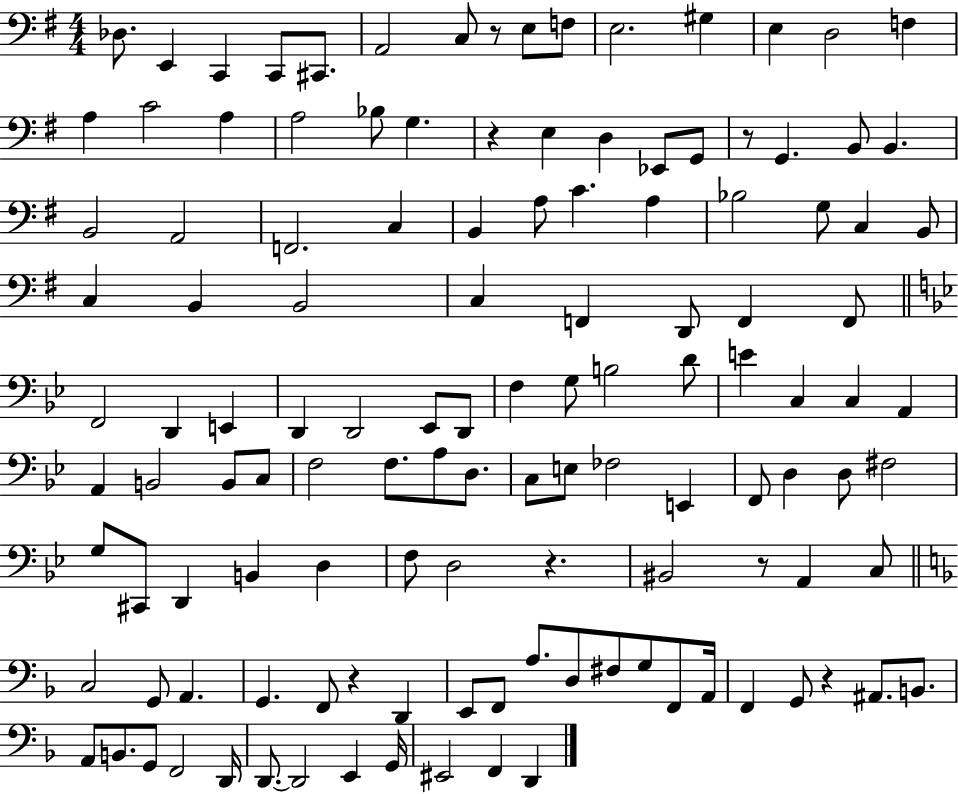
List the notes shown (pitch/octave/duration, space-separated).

Db3/e. E2/q C2/q C2/e C#2/e. A2/h C3/e R/e E3/e F3/e E3/h. G#3/q E3/q D3/h F3/q A3/q C4/h A3/q A3/h Bb3/e G3/q. R/q E3/q D3/q Eb2/e G2/e R/e G2/q. B2/e B2/q. B2/h A2/h F2/h. C3/q B2/q A3/e C4/q. A3/q Bb3/h G3/e C3/q B2/e C3/q B2/q B2/h C3/q F2/q D2/e F2/q F2/e F2/h D2/q E2/q D2/q D2/h Eb2/e D2/e F3/q G3/e B3/h D4/e E4/q C3/q C3/q A2/q A2/q B2/h B2/e C3/e F3/h F3/e. A3/e D3/e. C3/e E3/e Fb3/h E2/q F2/e D3/q D3/e F#3/h G3/e C#2/e D2/q B2/q D3/q F3/e D3/h R/q. B#2/h R/e A2/q C3/e C3/h G2/e A2/q. G2/q. F2/e R/q D2/q E2/e F2/e A3/e. D3/e F#3/e G3/e F2/e A2/s F2/q G2/e R/q A#2/e. B2/e. A2/e B2/e. G2/e F2/h D2/s D2/e. D2/h E2/q G2/s E#2/h F2/q D2/q